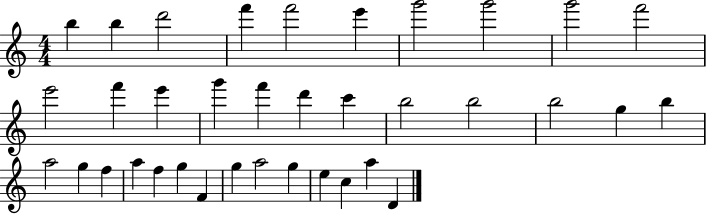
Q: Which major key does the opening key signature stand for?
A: C major